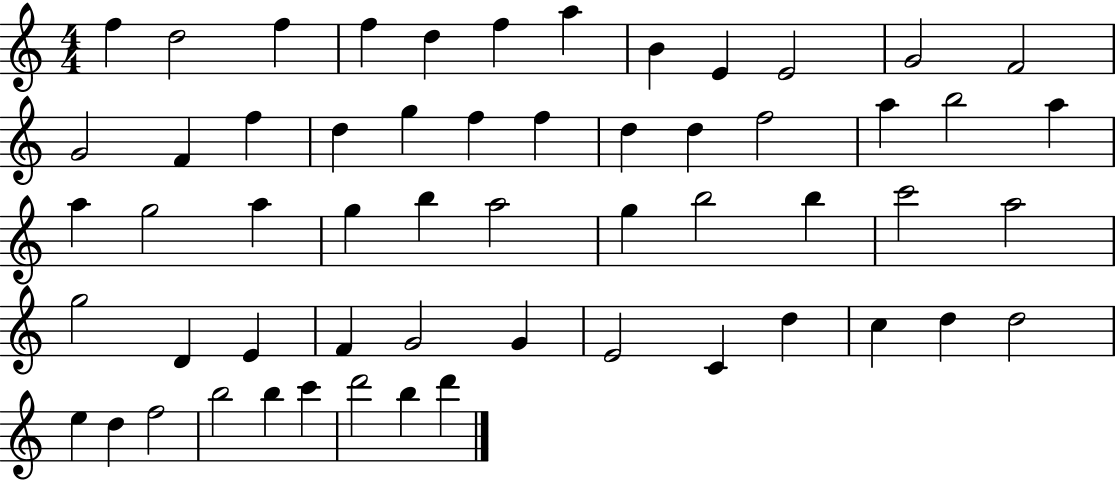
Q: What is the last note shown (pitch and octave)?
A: D6